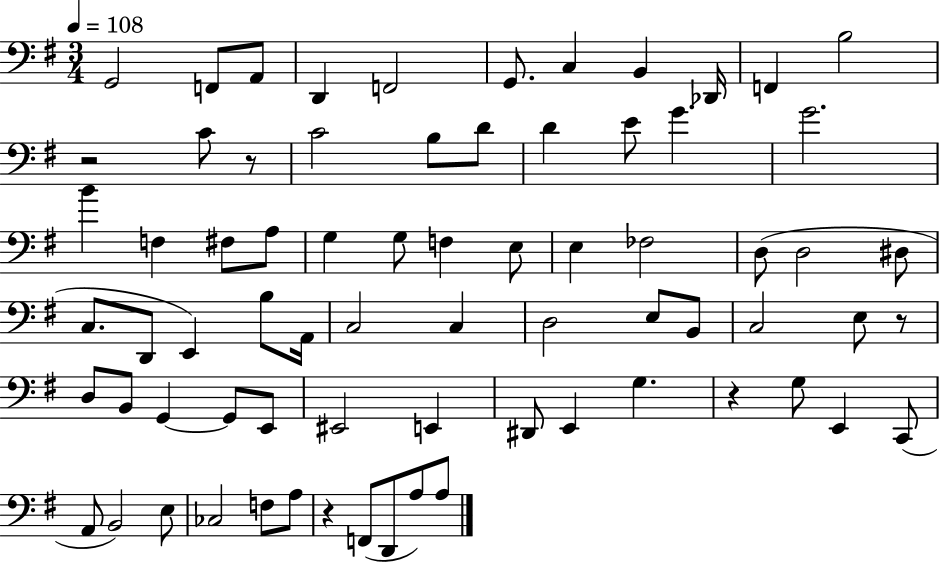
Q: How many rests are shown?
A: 5